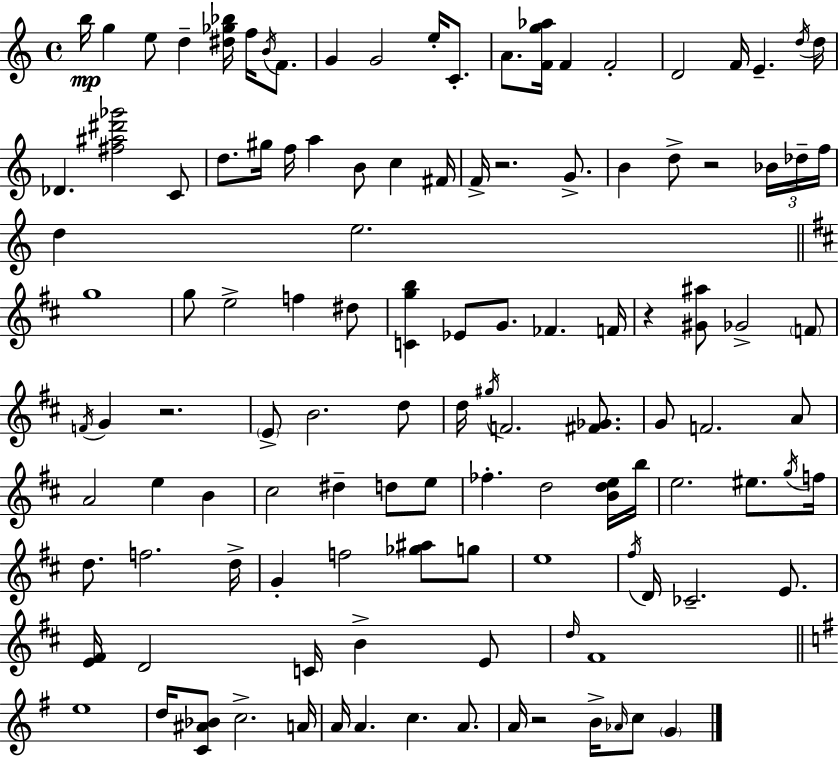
B5/s G5/q E5/e D5/q [D#5,Gb5,Bb5]/s F5/s {B4/s} F4/e. G4/q G4/h E5/s C4/e. A4/e. [F4,G5,Ab5]/s F4/q F4/h D4/h F4/s E4/q. {D5/s} D5/s Db4/q. [F#5,A#5,D#6,Gb6]/h C4/e D5/e. G#5/s F5/s A5/q B4/e C5/q F#4/s F4/s R/h. G4/e. B4/q D5/e R/h 3(Bb4/s Db5/s F5/s) D5/q E5/h. G5/w G5/e E5/h F5/q D#5/e [C4,G5,B5]/q Eb4/e G4/e. Fb4/q. F4/s R/q [G#4,A#5]/e Gb4/h F4/e {F4/s} G4/q R/h. E4/e B4/h. D5/e D5/s {G#5/s} F4/h. [F#4,Gb4]/e. G4/e F4/h. A4/e A4/h E5/q B4/q C#5/h D#5/q D5/e E5/e Fb5/q. D5/h [B4,D5,E5]/s B5/s E5/h. E#5/e. {G5/s} F5/s D5/e. F5/h. D5/s G4/q F5/h [Gb5,A#5]/e G5/e E5/w {F#5/s} D4/s Cb4/h. E4/e. [E4,F#4]/s D4/h C4/s B4/q E4/e {D5/s} F#4/w E5/w D5/s [C4,A#4,Bb4]/e C5/h. A4/s A4/s A4/q. C5/q. A4/e. A4/s R/h B4/s {Ab4/s} C5/e G4/q